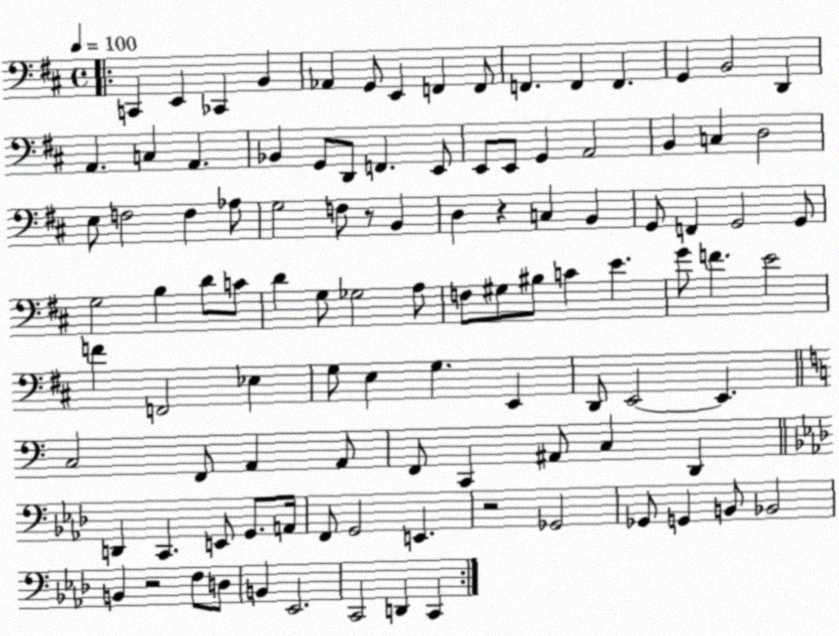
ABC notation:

X:1
T:
M:C
L:1/8
Q:1/4=100
K:D clef=bass
|: =C,,2 E,,2 _C,,2 B,,2 | _A,,2 G,, E,,2 =F,,2 =F,, | =F,,3 =F,,2 =F,,3 | G,,2 B,,4 D,,2 |
A,,3 =C,2 A,,3 | _B,,2 G,, D,, =F,,3 E,, | E,, E,, G,,2 A,,4 | B,,2 =C,2 D,4 |
E, =F,4 =F,2 _A, | G,4 =F, z B,,2 | D,2 z2 =C,2 B,,2 | G,, =F,,2 G,,4 G,, |
G,4 B,2 D =C | D2 G, _G,4 A, | =F, ^G, ^B, =C2 E3 | G =F3 E4 |
=F2 =F,,4 _E,2 | G, E,2 G,3 E,,2 | D,, E,,4- E,,3 ||
K:C clef=bass
C,4 F,, A,,2 A,, | F,, C,,2 ^A,, C,2 D,,2 ||
K:Fm clef=bass
=D,,2 C,,3 =E,, G,,3/2 =A,,/2 | F,, G,,4 =E,,3 | z4 _G,,4 | _G,, =G,,2 =B,, _B,,4 |
=B,,2 z4 F, =D, | =B,,2 E,,6 | C,,4 =D,,2 C,,2 :|